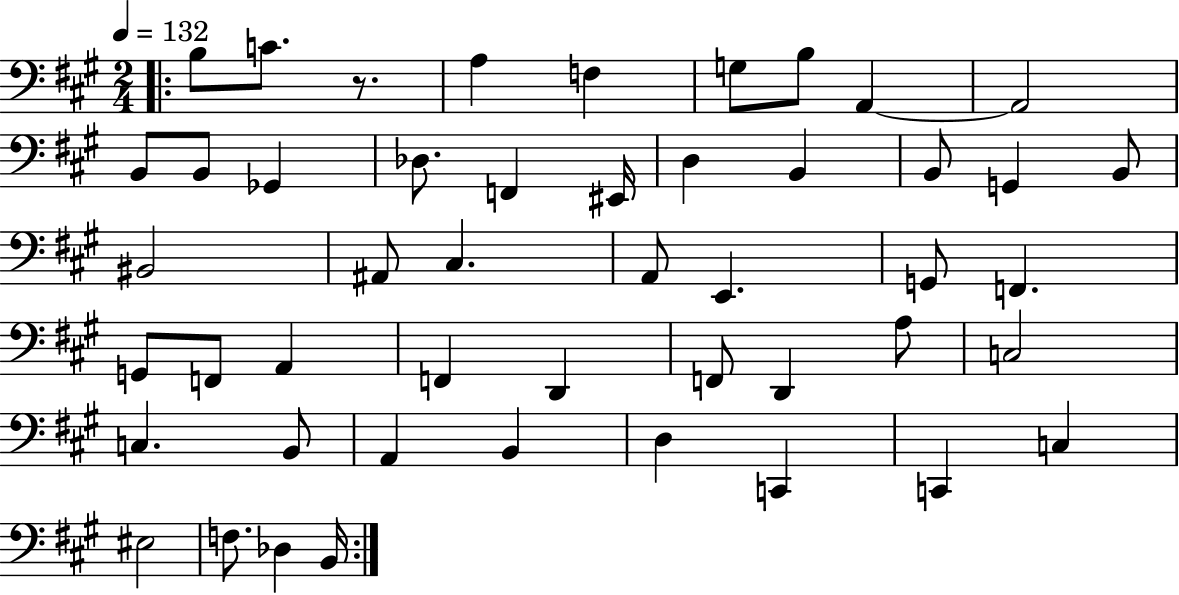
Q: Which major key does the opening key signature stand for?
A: A major